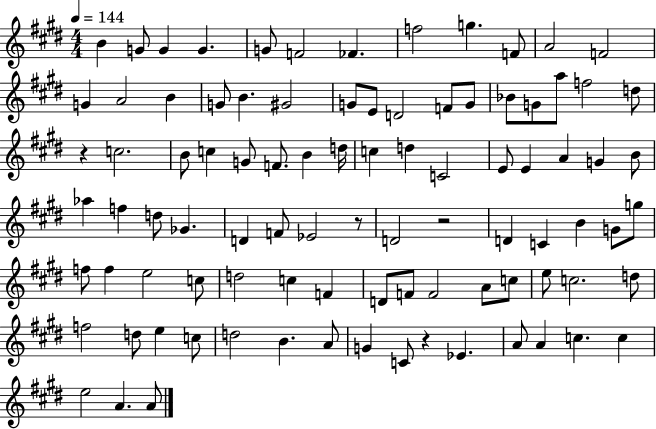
X:1
T:
M:4/4
L:1/8
Q:1/4=144
K:E
B2 =G =G2 =G3 | =G =F4 _F3 | =f4 =g3 =F | A4 =F4 |
=G2 A4 B2 | =G B3 ^G4 | =G E =D4 =F =G | _B =G a =f4 =d |
z2 =c6 | B =c2 =G =F3/2 B2 =d/2 | =c2 =d2 =C4 | E E2 A2 =G2 B |
_a2 =f2 =d _G3 | =D2 =F _E4 z | =D4 z4 | =D2 =C2 B2 =G =g |
=f =f2 e4 =c | =d4 =c2 =F2 | =D =F =F4 A =c | e =c6 =d |
=f4 =d e2 =c | =d4 B3 A | =G2 =C z2 _E3 | A A2 =c3 =c2 |
e4 A3 A |]